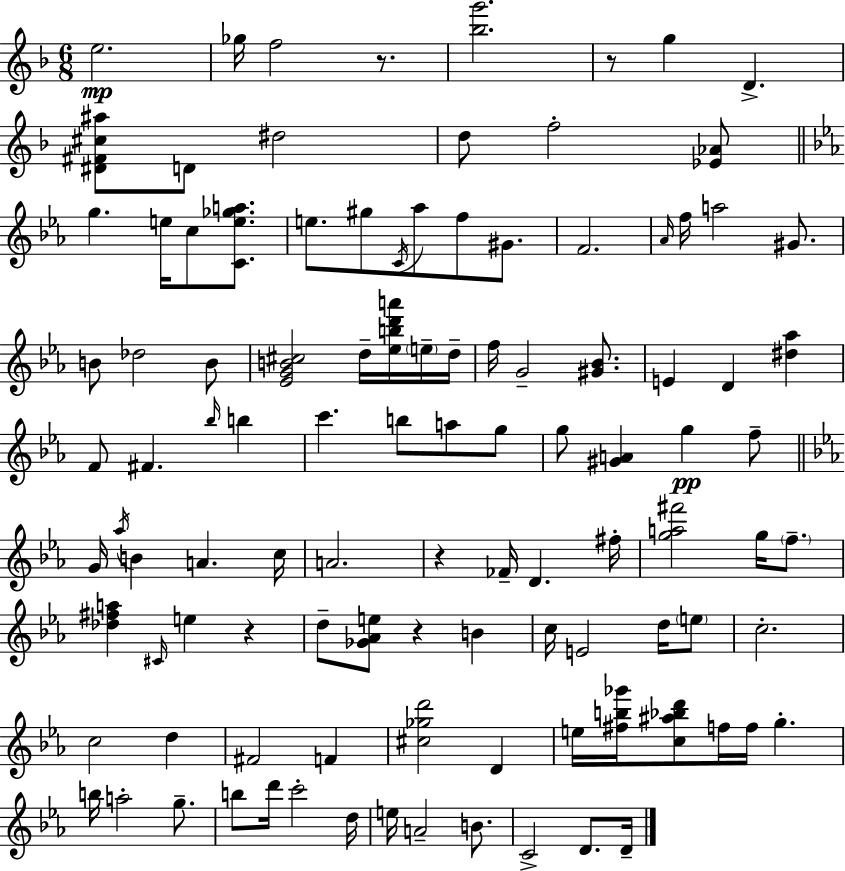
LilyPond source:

{
  \clef treble
  \numericTimeSignature
  \time 6/8
  \key d \minor
  e''2.\mp | ges''16 f''2 r8. | <bes'' g'''>2. | r8 g''4 d'4.-> | \break <dis' fis' cis'' ais''>8 d'8 dis''2 | d''8 f''2-. <ees' aes'>8 | \bar "||" \break \key c \minor g''4. e''16 c''8 <c' e'' ges'' a''>8. | e''8. gis''8 \acciaccatura { c'16 } aes''8 f''8 gis'8. | f'2. | \grace { aes'16 } f''16 a''2 gis'8. | \break b'8 des''2 b'8 | <ees' g' b' cis''>2 d''16-- <ees'' b'' d''' a'''>16 \parenthesize e''16-- d''16-- | f''16 g'2-- <gis' bes'>8. | e'4 d'4 <dis'' aes''>4 | \break f'8 fis'4. \grace { bes''16 } b''4 | c'''4. b''8 a''8 g''8 | g''8 <gis' a'>4 g''4\pp f''8-- | \bar "||" \break \key ees \major g'16 \acciaccatura { aes''16 } b'4 a'4. c''16 | a'2. | r4 fes'16-- d'4. fis''16-. | <g'' a'' fis'''>2 g''16 \parenthesize f''8.-- | \break <des'' fis'' a''>4 \grace { cis'16 } e''4 r4 | d''8-- <ges' aes' e''>8 r4 b'4 | c''16 e'2 d''16 \parenthesize e''8 | c''2.-. | \break c''2 d''4 | fis'2 f'4 | <cis'' ges'' d'''>2 d'4 | e''16 <fis'' b'' ges'''>16 <c'' ais'' bes'' d'''>8 f''16 f''16 g''4.-. | \break b''16 a''2-. g''8.-- | b''8 d'''16 c'''2-. d''16 | e''16 a'2-- b'8. | c'2-> d'8. d'16-- | \break \bar "|."
}